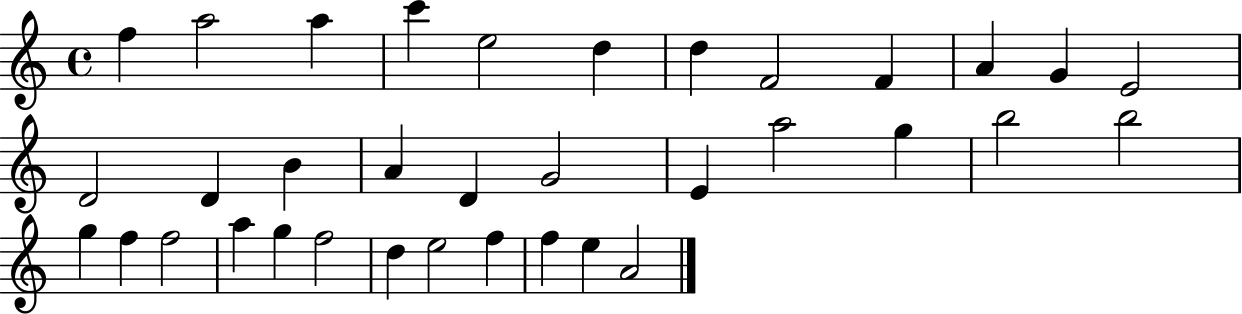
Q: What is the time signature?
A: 4/4